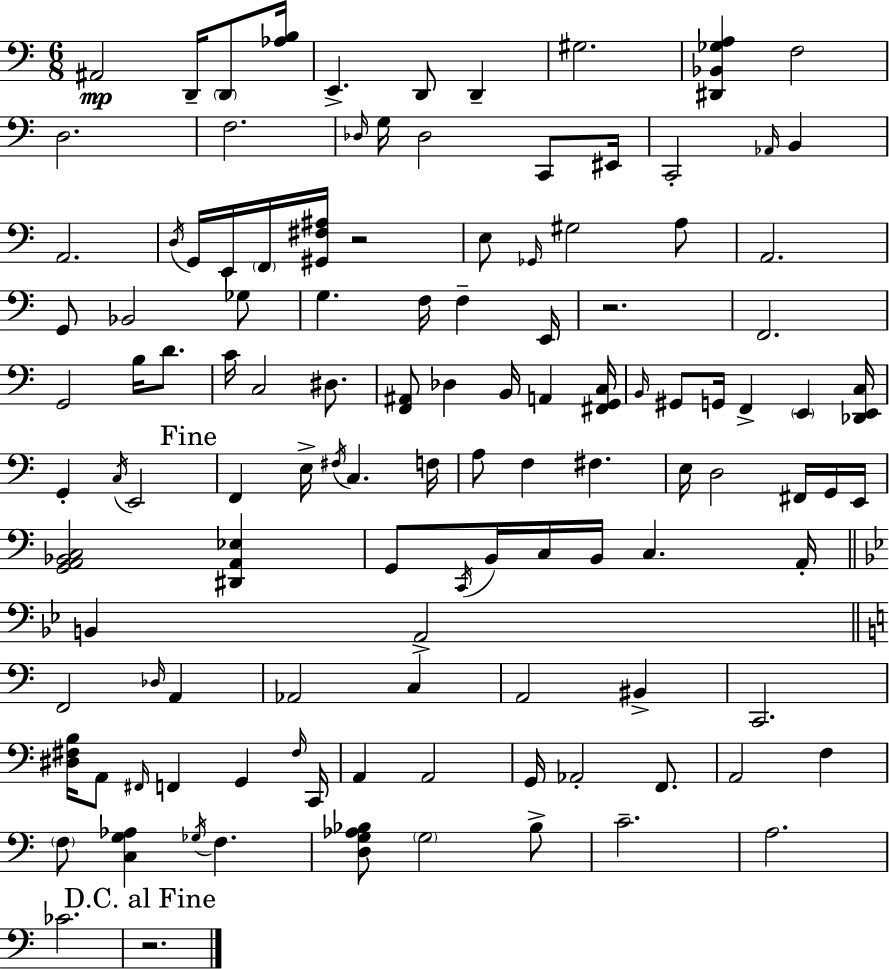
{
  \clef bass
  \numericTimeSignature
  \time 6/8
  \key c \major
  ais,2\mp d,16-- \parenthesize d,8 <aes b>16 | e,4.-> d,8 d,4-- | gis2. | <dis, bes, ges a>4 f2 | \break d2. | f2. | \grace { des16 } g16 des2 c,8 eis,16 | c,2-. \grace { aes,16 } b,4 | \break a,2. | \acciaccatura { d16 } g,16 e,16 \parenthesize f,16 <gis, fis ais>16 r2 | e8 \grace { ges,16 } gis2 a8 | a,2. | \break g,8 bes,2 ges8 | g4. f16 f4-- e,16 | r2. | f,2. | \break g,2 b16 d'8. | c'16 c2 dis8. | <f, ais,>8 des4 b,16 a,4 <fis, g, c>16 | \grace { b,16 } gis,8 g,16 f,4-> \parenthesize e,4 <des, e, c>16 | \break g,4-. \acciaccatura { c16 } e,2 | \once \override Score.RehearsalMark.break-visibility = #begin-of-line-invisible \once \override Score.RehearsalMark.self-alignment-X = #RIGHT \mark "Fine" f,4 e16-> \acciaccatura { fis16 } c4. f16 | a8 f4 fis4. | e16 d2 fis,16 g,16 e,16 | \break <g, a, bes, c>2 <dis, a, ees>4 | g,8 \acciaccatura { c,16 } b,16 c16 b,16 c4. a,16-. | \bar "||" \break \key bes \major b,4 a,2-> | \bar "||" \break \key c \major f,2 \grace { des16 } a,4 | aes,2 c4 | a,2 bis,4-> | c,2. | \break <dis fis b>16 a,8 \grace { fis,16 } f,4 g,4 \grace { fis16 } c,16 | a,4 a,2 | g,16 aes,2-. f,8. | a,2 f4 | \break \parenthesize f8 <c g aes>4 \acciaccatura { ges16 } f4. | <d g aes bes>8 \parenthesize g2 bes8-> | c'2.-- | a2. | \break ces'2. | r2. | \once \override Score.RehearsalMark.break-visibility = #begin-of-line-invisible \once \override Score.RehearsalMark.self-alignment-X = #RIGHT \mark "D.C. al Fine" \bar "|."
}